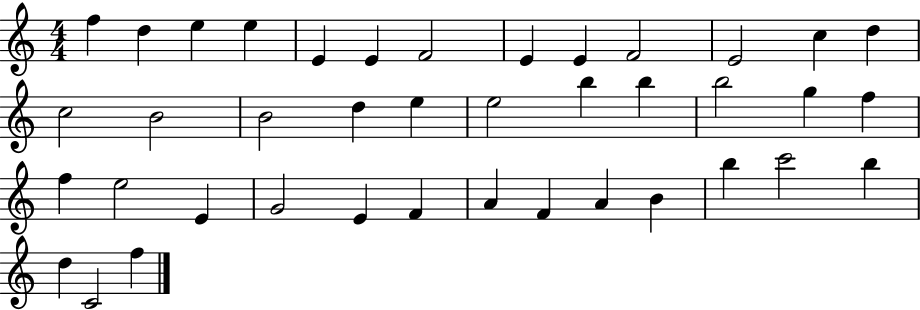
{
  \clef treble
  \numericTimeSignature
  \time 4/4
  \key c \major
  f''4 d''4 e''4 e''4 | e'4 e'4 f'2 | e'4 e'4 f'2 | e'2 c''4 d''4 | \break c''2 b'2 | b'2 d''4 e''4 | e''2 b''4 b''4 | b''2 g''4 f''4 | \break f''4 e''2 e'4 | g'2 e'4 f'4 | a'4 f'4 a'4 b'4 | b''4 c'''2 b''4 | \break d''4 c'2 f''4 | \bar "|."
}